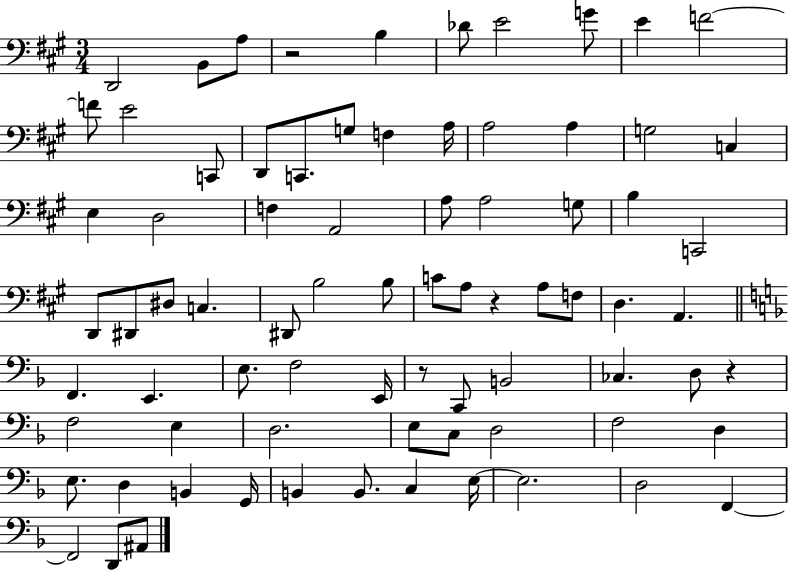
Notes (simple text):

D2/h B2/e A3/e R/h B3/q Db4/e E4/h G4/e E4/q F4/h F4/e E4/h C2/e D2/e C2/e. G3/e F3/q A3/s A3/h A3/q G3/h C3/q E3/q D3/h F3/q A2/h A3/e A3/h G3/e B3/q C2/h D2/e D#2/e D#3/e C3/q. D#2/e B3/h B3/e C4/e A3/e R/q A3/e F3/e D3/q. A2/q. F2/q. E2/q. E3/e. F3/h E2/s R/e C2/e B2/h Cb3/q. D3/e R/q F3/h E3/q D3/h. E3/e C3/e D3/h F3/h D3/q E3/e. D3/q B2/q G2/s B2/q B2/e. C3/q E3/s E3/h. D3/h F2/q F2/h D2/e A#2/e